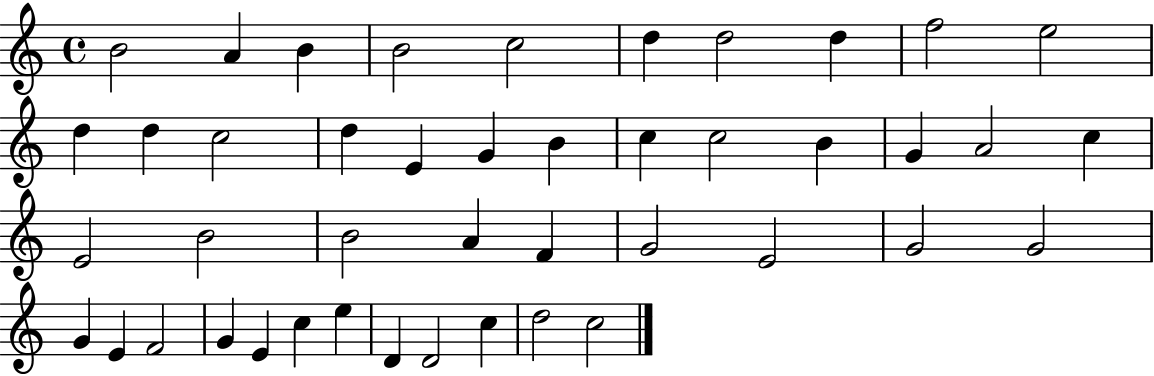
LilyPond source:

{
  \clef treble
  \time 4/4
  \defaultTimeSignature
  \key c \major
  b'2 a'4 b'4 | b'2 c''2 | d''4 d''2 d''4 | f''2 e''2 | \break d''4 d''4 c''2 | d''4 e'4 g'4 b'4 | c''4 c''2 b'4 | g'4 a'2 c''4 | \break e'2 b'2 | b'2 a'4 f'4 | g'2 e'2 | g'2 g'2 | \break g'4 e'4 f'2 | g'4 e'4 c''4 e''4 | d'4 d'2 c''4 | d''2 c''2 | \break \bar "|."
}